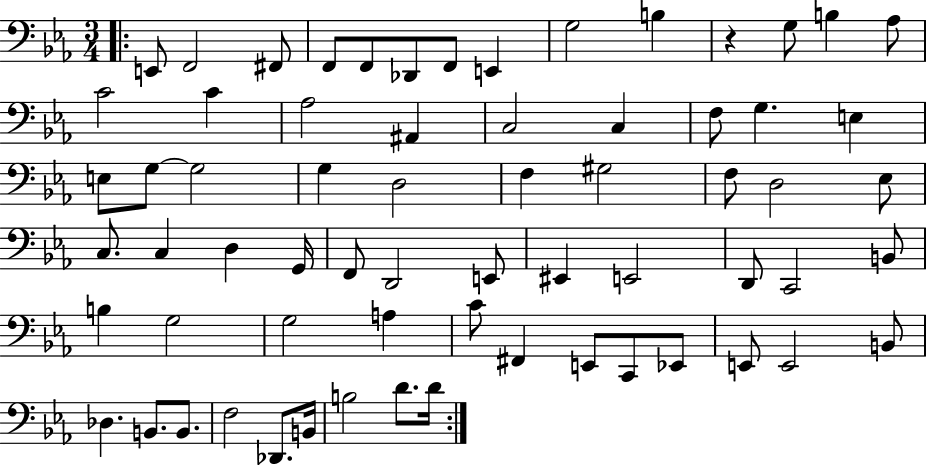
X:1
T:
M:3/4
L:1/8
K:Eb clef=bass
|: =E,, F,,4 ^F,, | F,, F,, _D,, F,, =E,,2 | G,4 =B,2 | z2 G, =B,2 A, |
C4 C2 | A,4 ^A,,2 | C,4 C,2 | F, G,3 =E,2 |
=E, G,- G,4 | G,2 D,4 | F,2 ^G,4 | F, D,4 E, |
C,3/2 C,2 D,2 G,,/2 | F,, D,,4 =E,, | ^E,,2 =E,,4 | D,, C,,4 =B,, |
=B,2 G,4 | G,4 =A,2 | C ^F,,2 =E,, C,, _E,, | =E,, =E,,4 =B,, |
_D,3 =B,,3/2 =B,,3/2 | F,4 _D,,3/2 =B,,/2 | =B,4 D3/2 D/2 :|